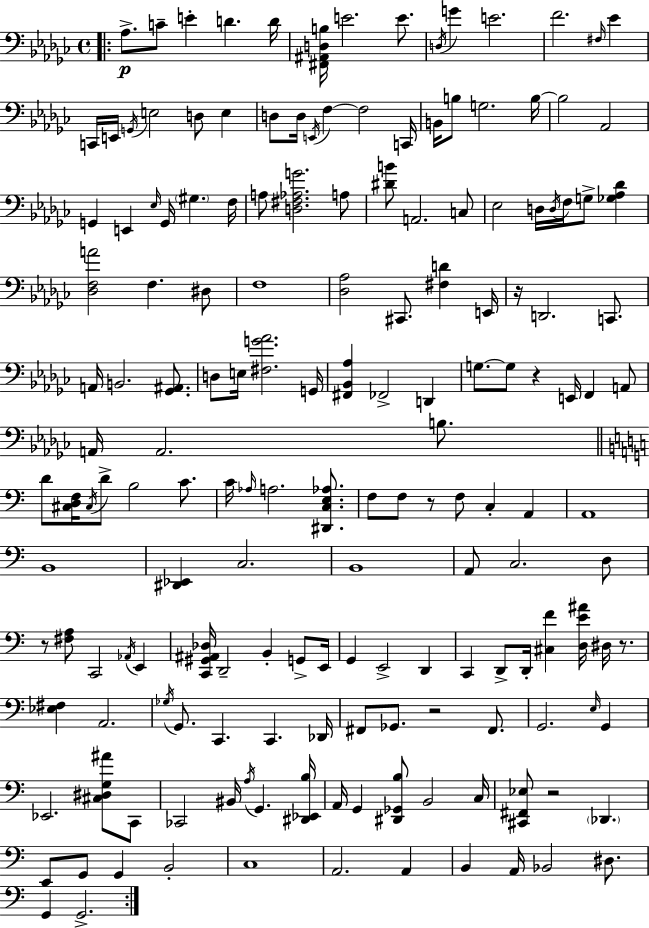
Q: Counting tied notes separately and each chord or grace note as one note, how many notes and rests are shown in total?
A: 167